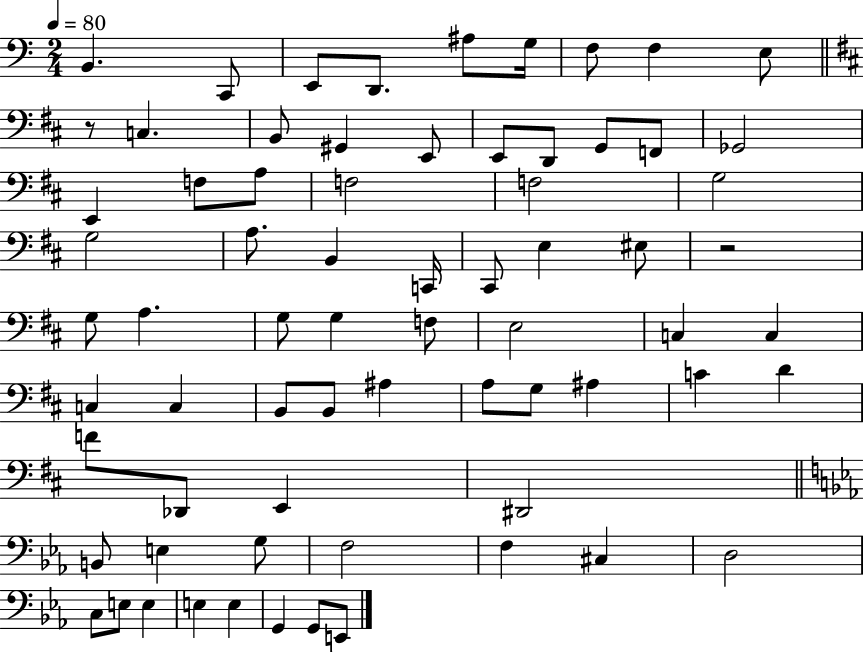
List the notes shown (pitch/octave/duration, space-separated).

B2/q. C2/e E2/e D2/e. A#3/e G3/s F3/e F3/q E3/e R/e C3/q. B2/e G#2/q E2/e E2/e D2/e G2/e F2/e Gb2/h E2/q F3/e A3/e F3/h F3/h G3/h G3/h A3/e. B2/q C2/s C#2/e E3/q E#3/e R/h G3/e A3/q. G3/e G3/q F3/e E3/h C3/q C3/q C3/q C3/q B2/e B2/e A#3/q A3/e G3/e A#3/q C4/q D4/q F4/e Db2/e E2/q D#2/h B2/e E3/q G3/e F3/h F3/q C#3/q D3/h C3/e E3/e E3/q E3/q E3/q G2/q G2/e E2/e